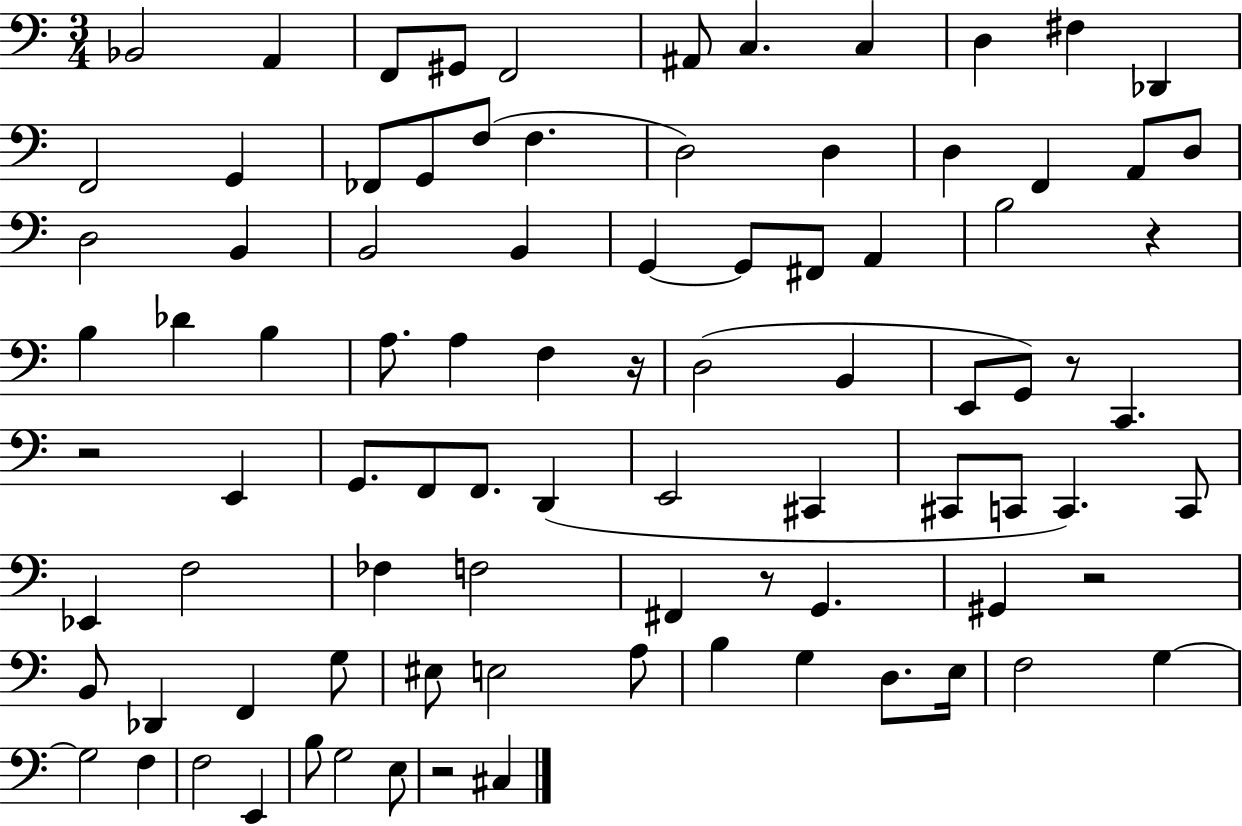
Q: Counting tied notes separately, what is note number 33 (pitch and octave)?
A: B3